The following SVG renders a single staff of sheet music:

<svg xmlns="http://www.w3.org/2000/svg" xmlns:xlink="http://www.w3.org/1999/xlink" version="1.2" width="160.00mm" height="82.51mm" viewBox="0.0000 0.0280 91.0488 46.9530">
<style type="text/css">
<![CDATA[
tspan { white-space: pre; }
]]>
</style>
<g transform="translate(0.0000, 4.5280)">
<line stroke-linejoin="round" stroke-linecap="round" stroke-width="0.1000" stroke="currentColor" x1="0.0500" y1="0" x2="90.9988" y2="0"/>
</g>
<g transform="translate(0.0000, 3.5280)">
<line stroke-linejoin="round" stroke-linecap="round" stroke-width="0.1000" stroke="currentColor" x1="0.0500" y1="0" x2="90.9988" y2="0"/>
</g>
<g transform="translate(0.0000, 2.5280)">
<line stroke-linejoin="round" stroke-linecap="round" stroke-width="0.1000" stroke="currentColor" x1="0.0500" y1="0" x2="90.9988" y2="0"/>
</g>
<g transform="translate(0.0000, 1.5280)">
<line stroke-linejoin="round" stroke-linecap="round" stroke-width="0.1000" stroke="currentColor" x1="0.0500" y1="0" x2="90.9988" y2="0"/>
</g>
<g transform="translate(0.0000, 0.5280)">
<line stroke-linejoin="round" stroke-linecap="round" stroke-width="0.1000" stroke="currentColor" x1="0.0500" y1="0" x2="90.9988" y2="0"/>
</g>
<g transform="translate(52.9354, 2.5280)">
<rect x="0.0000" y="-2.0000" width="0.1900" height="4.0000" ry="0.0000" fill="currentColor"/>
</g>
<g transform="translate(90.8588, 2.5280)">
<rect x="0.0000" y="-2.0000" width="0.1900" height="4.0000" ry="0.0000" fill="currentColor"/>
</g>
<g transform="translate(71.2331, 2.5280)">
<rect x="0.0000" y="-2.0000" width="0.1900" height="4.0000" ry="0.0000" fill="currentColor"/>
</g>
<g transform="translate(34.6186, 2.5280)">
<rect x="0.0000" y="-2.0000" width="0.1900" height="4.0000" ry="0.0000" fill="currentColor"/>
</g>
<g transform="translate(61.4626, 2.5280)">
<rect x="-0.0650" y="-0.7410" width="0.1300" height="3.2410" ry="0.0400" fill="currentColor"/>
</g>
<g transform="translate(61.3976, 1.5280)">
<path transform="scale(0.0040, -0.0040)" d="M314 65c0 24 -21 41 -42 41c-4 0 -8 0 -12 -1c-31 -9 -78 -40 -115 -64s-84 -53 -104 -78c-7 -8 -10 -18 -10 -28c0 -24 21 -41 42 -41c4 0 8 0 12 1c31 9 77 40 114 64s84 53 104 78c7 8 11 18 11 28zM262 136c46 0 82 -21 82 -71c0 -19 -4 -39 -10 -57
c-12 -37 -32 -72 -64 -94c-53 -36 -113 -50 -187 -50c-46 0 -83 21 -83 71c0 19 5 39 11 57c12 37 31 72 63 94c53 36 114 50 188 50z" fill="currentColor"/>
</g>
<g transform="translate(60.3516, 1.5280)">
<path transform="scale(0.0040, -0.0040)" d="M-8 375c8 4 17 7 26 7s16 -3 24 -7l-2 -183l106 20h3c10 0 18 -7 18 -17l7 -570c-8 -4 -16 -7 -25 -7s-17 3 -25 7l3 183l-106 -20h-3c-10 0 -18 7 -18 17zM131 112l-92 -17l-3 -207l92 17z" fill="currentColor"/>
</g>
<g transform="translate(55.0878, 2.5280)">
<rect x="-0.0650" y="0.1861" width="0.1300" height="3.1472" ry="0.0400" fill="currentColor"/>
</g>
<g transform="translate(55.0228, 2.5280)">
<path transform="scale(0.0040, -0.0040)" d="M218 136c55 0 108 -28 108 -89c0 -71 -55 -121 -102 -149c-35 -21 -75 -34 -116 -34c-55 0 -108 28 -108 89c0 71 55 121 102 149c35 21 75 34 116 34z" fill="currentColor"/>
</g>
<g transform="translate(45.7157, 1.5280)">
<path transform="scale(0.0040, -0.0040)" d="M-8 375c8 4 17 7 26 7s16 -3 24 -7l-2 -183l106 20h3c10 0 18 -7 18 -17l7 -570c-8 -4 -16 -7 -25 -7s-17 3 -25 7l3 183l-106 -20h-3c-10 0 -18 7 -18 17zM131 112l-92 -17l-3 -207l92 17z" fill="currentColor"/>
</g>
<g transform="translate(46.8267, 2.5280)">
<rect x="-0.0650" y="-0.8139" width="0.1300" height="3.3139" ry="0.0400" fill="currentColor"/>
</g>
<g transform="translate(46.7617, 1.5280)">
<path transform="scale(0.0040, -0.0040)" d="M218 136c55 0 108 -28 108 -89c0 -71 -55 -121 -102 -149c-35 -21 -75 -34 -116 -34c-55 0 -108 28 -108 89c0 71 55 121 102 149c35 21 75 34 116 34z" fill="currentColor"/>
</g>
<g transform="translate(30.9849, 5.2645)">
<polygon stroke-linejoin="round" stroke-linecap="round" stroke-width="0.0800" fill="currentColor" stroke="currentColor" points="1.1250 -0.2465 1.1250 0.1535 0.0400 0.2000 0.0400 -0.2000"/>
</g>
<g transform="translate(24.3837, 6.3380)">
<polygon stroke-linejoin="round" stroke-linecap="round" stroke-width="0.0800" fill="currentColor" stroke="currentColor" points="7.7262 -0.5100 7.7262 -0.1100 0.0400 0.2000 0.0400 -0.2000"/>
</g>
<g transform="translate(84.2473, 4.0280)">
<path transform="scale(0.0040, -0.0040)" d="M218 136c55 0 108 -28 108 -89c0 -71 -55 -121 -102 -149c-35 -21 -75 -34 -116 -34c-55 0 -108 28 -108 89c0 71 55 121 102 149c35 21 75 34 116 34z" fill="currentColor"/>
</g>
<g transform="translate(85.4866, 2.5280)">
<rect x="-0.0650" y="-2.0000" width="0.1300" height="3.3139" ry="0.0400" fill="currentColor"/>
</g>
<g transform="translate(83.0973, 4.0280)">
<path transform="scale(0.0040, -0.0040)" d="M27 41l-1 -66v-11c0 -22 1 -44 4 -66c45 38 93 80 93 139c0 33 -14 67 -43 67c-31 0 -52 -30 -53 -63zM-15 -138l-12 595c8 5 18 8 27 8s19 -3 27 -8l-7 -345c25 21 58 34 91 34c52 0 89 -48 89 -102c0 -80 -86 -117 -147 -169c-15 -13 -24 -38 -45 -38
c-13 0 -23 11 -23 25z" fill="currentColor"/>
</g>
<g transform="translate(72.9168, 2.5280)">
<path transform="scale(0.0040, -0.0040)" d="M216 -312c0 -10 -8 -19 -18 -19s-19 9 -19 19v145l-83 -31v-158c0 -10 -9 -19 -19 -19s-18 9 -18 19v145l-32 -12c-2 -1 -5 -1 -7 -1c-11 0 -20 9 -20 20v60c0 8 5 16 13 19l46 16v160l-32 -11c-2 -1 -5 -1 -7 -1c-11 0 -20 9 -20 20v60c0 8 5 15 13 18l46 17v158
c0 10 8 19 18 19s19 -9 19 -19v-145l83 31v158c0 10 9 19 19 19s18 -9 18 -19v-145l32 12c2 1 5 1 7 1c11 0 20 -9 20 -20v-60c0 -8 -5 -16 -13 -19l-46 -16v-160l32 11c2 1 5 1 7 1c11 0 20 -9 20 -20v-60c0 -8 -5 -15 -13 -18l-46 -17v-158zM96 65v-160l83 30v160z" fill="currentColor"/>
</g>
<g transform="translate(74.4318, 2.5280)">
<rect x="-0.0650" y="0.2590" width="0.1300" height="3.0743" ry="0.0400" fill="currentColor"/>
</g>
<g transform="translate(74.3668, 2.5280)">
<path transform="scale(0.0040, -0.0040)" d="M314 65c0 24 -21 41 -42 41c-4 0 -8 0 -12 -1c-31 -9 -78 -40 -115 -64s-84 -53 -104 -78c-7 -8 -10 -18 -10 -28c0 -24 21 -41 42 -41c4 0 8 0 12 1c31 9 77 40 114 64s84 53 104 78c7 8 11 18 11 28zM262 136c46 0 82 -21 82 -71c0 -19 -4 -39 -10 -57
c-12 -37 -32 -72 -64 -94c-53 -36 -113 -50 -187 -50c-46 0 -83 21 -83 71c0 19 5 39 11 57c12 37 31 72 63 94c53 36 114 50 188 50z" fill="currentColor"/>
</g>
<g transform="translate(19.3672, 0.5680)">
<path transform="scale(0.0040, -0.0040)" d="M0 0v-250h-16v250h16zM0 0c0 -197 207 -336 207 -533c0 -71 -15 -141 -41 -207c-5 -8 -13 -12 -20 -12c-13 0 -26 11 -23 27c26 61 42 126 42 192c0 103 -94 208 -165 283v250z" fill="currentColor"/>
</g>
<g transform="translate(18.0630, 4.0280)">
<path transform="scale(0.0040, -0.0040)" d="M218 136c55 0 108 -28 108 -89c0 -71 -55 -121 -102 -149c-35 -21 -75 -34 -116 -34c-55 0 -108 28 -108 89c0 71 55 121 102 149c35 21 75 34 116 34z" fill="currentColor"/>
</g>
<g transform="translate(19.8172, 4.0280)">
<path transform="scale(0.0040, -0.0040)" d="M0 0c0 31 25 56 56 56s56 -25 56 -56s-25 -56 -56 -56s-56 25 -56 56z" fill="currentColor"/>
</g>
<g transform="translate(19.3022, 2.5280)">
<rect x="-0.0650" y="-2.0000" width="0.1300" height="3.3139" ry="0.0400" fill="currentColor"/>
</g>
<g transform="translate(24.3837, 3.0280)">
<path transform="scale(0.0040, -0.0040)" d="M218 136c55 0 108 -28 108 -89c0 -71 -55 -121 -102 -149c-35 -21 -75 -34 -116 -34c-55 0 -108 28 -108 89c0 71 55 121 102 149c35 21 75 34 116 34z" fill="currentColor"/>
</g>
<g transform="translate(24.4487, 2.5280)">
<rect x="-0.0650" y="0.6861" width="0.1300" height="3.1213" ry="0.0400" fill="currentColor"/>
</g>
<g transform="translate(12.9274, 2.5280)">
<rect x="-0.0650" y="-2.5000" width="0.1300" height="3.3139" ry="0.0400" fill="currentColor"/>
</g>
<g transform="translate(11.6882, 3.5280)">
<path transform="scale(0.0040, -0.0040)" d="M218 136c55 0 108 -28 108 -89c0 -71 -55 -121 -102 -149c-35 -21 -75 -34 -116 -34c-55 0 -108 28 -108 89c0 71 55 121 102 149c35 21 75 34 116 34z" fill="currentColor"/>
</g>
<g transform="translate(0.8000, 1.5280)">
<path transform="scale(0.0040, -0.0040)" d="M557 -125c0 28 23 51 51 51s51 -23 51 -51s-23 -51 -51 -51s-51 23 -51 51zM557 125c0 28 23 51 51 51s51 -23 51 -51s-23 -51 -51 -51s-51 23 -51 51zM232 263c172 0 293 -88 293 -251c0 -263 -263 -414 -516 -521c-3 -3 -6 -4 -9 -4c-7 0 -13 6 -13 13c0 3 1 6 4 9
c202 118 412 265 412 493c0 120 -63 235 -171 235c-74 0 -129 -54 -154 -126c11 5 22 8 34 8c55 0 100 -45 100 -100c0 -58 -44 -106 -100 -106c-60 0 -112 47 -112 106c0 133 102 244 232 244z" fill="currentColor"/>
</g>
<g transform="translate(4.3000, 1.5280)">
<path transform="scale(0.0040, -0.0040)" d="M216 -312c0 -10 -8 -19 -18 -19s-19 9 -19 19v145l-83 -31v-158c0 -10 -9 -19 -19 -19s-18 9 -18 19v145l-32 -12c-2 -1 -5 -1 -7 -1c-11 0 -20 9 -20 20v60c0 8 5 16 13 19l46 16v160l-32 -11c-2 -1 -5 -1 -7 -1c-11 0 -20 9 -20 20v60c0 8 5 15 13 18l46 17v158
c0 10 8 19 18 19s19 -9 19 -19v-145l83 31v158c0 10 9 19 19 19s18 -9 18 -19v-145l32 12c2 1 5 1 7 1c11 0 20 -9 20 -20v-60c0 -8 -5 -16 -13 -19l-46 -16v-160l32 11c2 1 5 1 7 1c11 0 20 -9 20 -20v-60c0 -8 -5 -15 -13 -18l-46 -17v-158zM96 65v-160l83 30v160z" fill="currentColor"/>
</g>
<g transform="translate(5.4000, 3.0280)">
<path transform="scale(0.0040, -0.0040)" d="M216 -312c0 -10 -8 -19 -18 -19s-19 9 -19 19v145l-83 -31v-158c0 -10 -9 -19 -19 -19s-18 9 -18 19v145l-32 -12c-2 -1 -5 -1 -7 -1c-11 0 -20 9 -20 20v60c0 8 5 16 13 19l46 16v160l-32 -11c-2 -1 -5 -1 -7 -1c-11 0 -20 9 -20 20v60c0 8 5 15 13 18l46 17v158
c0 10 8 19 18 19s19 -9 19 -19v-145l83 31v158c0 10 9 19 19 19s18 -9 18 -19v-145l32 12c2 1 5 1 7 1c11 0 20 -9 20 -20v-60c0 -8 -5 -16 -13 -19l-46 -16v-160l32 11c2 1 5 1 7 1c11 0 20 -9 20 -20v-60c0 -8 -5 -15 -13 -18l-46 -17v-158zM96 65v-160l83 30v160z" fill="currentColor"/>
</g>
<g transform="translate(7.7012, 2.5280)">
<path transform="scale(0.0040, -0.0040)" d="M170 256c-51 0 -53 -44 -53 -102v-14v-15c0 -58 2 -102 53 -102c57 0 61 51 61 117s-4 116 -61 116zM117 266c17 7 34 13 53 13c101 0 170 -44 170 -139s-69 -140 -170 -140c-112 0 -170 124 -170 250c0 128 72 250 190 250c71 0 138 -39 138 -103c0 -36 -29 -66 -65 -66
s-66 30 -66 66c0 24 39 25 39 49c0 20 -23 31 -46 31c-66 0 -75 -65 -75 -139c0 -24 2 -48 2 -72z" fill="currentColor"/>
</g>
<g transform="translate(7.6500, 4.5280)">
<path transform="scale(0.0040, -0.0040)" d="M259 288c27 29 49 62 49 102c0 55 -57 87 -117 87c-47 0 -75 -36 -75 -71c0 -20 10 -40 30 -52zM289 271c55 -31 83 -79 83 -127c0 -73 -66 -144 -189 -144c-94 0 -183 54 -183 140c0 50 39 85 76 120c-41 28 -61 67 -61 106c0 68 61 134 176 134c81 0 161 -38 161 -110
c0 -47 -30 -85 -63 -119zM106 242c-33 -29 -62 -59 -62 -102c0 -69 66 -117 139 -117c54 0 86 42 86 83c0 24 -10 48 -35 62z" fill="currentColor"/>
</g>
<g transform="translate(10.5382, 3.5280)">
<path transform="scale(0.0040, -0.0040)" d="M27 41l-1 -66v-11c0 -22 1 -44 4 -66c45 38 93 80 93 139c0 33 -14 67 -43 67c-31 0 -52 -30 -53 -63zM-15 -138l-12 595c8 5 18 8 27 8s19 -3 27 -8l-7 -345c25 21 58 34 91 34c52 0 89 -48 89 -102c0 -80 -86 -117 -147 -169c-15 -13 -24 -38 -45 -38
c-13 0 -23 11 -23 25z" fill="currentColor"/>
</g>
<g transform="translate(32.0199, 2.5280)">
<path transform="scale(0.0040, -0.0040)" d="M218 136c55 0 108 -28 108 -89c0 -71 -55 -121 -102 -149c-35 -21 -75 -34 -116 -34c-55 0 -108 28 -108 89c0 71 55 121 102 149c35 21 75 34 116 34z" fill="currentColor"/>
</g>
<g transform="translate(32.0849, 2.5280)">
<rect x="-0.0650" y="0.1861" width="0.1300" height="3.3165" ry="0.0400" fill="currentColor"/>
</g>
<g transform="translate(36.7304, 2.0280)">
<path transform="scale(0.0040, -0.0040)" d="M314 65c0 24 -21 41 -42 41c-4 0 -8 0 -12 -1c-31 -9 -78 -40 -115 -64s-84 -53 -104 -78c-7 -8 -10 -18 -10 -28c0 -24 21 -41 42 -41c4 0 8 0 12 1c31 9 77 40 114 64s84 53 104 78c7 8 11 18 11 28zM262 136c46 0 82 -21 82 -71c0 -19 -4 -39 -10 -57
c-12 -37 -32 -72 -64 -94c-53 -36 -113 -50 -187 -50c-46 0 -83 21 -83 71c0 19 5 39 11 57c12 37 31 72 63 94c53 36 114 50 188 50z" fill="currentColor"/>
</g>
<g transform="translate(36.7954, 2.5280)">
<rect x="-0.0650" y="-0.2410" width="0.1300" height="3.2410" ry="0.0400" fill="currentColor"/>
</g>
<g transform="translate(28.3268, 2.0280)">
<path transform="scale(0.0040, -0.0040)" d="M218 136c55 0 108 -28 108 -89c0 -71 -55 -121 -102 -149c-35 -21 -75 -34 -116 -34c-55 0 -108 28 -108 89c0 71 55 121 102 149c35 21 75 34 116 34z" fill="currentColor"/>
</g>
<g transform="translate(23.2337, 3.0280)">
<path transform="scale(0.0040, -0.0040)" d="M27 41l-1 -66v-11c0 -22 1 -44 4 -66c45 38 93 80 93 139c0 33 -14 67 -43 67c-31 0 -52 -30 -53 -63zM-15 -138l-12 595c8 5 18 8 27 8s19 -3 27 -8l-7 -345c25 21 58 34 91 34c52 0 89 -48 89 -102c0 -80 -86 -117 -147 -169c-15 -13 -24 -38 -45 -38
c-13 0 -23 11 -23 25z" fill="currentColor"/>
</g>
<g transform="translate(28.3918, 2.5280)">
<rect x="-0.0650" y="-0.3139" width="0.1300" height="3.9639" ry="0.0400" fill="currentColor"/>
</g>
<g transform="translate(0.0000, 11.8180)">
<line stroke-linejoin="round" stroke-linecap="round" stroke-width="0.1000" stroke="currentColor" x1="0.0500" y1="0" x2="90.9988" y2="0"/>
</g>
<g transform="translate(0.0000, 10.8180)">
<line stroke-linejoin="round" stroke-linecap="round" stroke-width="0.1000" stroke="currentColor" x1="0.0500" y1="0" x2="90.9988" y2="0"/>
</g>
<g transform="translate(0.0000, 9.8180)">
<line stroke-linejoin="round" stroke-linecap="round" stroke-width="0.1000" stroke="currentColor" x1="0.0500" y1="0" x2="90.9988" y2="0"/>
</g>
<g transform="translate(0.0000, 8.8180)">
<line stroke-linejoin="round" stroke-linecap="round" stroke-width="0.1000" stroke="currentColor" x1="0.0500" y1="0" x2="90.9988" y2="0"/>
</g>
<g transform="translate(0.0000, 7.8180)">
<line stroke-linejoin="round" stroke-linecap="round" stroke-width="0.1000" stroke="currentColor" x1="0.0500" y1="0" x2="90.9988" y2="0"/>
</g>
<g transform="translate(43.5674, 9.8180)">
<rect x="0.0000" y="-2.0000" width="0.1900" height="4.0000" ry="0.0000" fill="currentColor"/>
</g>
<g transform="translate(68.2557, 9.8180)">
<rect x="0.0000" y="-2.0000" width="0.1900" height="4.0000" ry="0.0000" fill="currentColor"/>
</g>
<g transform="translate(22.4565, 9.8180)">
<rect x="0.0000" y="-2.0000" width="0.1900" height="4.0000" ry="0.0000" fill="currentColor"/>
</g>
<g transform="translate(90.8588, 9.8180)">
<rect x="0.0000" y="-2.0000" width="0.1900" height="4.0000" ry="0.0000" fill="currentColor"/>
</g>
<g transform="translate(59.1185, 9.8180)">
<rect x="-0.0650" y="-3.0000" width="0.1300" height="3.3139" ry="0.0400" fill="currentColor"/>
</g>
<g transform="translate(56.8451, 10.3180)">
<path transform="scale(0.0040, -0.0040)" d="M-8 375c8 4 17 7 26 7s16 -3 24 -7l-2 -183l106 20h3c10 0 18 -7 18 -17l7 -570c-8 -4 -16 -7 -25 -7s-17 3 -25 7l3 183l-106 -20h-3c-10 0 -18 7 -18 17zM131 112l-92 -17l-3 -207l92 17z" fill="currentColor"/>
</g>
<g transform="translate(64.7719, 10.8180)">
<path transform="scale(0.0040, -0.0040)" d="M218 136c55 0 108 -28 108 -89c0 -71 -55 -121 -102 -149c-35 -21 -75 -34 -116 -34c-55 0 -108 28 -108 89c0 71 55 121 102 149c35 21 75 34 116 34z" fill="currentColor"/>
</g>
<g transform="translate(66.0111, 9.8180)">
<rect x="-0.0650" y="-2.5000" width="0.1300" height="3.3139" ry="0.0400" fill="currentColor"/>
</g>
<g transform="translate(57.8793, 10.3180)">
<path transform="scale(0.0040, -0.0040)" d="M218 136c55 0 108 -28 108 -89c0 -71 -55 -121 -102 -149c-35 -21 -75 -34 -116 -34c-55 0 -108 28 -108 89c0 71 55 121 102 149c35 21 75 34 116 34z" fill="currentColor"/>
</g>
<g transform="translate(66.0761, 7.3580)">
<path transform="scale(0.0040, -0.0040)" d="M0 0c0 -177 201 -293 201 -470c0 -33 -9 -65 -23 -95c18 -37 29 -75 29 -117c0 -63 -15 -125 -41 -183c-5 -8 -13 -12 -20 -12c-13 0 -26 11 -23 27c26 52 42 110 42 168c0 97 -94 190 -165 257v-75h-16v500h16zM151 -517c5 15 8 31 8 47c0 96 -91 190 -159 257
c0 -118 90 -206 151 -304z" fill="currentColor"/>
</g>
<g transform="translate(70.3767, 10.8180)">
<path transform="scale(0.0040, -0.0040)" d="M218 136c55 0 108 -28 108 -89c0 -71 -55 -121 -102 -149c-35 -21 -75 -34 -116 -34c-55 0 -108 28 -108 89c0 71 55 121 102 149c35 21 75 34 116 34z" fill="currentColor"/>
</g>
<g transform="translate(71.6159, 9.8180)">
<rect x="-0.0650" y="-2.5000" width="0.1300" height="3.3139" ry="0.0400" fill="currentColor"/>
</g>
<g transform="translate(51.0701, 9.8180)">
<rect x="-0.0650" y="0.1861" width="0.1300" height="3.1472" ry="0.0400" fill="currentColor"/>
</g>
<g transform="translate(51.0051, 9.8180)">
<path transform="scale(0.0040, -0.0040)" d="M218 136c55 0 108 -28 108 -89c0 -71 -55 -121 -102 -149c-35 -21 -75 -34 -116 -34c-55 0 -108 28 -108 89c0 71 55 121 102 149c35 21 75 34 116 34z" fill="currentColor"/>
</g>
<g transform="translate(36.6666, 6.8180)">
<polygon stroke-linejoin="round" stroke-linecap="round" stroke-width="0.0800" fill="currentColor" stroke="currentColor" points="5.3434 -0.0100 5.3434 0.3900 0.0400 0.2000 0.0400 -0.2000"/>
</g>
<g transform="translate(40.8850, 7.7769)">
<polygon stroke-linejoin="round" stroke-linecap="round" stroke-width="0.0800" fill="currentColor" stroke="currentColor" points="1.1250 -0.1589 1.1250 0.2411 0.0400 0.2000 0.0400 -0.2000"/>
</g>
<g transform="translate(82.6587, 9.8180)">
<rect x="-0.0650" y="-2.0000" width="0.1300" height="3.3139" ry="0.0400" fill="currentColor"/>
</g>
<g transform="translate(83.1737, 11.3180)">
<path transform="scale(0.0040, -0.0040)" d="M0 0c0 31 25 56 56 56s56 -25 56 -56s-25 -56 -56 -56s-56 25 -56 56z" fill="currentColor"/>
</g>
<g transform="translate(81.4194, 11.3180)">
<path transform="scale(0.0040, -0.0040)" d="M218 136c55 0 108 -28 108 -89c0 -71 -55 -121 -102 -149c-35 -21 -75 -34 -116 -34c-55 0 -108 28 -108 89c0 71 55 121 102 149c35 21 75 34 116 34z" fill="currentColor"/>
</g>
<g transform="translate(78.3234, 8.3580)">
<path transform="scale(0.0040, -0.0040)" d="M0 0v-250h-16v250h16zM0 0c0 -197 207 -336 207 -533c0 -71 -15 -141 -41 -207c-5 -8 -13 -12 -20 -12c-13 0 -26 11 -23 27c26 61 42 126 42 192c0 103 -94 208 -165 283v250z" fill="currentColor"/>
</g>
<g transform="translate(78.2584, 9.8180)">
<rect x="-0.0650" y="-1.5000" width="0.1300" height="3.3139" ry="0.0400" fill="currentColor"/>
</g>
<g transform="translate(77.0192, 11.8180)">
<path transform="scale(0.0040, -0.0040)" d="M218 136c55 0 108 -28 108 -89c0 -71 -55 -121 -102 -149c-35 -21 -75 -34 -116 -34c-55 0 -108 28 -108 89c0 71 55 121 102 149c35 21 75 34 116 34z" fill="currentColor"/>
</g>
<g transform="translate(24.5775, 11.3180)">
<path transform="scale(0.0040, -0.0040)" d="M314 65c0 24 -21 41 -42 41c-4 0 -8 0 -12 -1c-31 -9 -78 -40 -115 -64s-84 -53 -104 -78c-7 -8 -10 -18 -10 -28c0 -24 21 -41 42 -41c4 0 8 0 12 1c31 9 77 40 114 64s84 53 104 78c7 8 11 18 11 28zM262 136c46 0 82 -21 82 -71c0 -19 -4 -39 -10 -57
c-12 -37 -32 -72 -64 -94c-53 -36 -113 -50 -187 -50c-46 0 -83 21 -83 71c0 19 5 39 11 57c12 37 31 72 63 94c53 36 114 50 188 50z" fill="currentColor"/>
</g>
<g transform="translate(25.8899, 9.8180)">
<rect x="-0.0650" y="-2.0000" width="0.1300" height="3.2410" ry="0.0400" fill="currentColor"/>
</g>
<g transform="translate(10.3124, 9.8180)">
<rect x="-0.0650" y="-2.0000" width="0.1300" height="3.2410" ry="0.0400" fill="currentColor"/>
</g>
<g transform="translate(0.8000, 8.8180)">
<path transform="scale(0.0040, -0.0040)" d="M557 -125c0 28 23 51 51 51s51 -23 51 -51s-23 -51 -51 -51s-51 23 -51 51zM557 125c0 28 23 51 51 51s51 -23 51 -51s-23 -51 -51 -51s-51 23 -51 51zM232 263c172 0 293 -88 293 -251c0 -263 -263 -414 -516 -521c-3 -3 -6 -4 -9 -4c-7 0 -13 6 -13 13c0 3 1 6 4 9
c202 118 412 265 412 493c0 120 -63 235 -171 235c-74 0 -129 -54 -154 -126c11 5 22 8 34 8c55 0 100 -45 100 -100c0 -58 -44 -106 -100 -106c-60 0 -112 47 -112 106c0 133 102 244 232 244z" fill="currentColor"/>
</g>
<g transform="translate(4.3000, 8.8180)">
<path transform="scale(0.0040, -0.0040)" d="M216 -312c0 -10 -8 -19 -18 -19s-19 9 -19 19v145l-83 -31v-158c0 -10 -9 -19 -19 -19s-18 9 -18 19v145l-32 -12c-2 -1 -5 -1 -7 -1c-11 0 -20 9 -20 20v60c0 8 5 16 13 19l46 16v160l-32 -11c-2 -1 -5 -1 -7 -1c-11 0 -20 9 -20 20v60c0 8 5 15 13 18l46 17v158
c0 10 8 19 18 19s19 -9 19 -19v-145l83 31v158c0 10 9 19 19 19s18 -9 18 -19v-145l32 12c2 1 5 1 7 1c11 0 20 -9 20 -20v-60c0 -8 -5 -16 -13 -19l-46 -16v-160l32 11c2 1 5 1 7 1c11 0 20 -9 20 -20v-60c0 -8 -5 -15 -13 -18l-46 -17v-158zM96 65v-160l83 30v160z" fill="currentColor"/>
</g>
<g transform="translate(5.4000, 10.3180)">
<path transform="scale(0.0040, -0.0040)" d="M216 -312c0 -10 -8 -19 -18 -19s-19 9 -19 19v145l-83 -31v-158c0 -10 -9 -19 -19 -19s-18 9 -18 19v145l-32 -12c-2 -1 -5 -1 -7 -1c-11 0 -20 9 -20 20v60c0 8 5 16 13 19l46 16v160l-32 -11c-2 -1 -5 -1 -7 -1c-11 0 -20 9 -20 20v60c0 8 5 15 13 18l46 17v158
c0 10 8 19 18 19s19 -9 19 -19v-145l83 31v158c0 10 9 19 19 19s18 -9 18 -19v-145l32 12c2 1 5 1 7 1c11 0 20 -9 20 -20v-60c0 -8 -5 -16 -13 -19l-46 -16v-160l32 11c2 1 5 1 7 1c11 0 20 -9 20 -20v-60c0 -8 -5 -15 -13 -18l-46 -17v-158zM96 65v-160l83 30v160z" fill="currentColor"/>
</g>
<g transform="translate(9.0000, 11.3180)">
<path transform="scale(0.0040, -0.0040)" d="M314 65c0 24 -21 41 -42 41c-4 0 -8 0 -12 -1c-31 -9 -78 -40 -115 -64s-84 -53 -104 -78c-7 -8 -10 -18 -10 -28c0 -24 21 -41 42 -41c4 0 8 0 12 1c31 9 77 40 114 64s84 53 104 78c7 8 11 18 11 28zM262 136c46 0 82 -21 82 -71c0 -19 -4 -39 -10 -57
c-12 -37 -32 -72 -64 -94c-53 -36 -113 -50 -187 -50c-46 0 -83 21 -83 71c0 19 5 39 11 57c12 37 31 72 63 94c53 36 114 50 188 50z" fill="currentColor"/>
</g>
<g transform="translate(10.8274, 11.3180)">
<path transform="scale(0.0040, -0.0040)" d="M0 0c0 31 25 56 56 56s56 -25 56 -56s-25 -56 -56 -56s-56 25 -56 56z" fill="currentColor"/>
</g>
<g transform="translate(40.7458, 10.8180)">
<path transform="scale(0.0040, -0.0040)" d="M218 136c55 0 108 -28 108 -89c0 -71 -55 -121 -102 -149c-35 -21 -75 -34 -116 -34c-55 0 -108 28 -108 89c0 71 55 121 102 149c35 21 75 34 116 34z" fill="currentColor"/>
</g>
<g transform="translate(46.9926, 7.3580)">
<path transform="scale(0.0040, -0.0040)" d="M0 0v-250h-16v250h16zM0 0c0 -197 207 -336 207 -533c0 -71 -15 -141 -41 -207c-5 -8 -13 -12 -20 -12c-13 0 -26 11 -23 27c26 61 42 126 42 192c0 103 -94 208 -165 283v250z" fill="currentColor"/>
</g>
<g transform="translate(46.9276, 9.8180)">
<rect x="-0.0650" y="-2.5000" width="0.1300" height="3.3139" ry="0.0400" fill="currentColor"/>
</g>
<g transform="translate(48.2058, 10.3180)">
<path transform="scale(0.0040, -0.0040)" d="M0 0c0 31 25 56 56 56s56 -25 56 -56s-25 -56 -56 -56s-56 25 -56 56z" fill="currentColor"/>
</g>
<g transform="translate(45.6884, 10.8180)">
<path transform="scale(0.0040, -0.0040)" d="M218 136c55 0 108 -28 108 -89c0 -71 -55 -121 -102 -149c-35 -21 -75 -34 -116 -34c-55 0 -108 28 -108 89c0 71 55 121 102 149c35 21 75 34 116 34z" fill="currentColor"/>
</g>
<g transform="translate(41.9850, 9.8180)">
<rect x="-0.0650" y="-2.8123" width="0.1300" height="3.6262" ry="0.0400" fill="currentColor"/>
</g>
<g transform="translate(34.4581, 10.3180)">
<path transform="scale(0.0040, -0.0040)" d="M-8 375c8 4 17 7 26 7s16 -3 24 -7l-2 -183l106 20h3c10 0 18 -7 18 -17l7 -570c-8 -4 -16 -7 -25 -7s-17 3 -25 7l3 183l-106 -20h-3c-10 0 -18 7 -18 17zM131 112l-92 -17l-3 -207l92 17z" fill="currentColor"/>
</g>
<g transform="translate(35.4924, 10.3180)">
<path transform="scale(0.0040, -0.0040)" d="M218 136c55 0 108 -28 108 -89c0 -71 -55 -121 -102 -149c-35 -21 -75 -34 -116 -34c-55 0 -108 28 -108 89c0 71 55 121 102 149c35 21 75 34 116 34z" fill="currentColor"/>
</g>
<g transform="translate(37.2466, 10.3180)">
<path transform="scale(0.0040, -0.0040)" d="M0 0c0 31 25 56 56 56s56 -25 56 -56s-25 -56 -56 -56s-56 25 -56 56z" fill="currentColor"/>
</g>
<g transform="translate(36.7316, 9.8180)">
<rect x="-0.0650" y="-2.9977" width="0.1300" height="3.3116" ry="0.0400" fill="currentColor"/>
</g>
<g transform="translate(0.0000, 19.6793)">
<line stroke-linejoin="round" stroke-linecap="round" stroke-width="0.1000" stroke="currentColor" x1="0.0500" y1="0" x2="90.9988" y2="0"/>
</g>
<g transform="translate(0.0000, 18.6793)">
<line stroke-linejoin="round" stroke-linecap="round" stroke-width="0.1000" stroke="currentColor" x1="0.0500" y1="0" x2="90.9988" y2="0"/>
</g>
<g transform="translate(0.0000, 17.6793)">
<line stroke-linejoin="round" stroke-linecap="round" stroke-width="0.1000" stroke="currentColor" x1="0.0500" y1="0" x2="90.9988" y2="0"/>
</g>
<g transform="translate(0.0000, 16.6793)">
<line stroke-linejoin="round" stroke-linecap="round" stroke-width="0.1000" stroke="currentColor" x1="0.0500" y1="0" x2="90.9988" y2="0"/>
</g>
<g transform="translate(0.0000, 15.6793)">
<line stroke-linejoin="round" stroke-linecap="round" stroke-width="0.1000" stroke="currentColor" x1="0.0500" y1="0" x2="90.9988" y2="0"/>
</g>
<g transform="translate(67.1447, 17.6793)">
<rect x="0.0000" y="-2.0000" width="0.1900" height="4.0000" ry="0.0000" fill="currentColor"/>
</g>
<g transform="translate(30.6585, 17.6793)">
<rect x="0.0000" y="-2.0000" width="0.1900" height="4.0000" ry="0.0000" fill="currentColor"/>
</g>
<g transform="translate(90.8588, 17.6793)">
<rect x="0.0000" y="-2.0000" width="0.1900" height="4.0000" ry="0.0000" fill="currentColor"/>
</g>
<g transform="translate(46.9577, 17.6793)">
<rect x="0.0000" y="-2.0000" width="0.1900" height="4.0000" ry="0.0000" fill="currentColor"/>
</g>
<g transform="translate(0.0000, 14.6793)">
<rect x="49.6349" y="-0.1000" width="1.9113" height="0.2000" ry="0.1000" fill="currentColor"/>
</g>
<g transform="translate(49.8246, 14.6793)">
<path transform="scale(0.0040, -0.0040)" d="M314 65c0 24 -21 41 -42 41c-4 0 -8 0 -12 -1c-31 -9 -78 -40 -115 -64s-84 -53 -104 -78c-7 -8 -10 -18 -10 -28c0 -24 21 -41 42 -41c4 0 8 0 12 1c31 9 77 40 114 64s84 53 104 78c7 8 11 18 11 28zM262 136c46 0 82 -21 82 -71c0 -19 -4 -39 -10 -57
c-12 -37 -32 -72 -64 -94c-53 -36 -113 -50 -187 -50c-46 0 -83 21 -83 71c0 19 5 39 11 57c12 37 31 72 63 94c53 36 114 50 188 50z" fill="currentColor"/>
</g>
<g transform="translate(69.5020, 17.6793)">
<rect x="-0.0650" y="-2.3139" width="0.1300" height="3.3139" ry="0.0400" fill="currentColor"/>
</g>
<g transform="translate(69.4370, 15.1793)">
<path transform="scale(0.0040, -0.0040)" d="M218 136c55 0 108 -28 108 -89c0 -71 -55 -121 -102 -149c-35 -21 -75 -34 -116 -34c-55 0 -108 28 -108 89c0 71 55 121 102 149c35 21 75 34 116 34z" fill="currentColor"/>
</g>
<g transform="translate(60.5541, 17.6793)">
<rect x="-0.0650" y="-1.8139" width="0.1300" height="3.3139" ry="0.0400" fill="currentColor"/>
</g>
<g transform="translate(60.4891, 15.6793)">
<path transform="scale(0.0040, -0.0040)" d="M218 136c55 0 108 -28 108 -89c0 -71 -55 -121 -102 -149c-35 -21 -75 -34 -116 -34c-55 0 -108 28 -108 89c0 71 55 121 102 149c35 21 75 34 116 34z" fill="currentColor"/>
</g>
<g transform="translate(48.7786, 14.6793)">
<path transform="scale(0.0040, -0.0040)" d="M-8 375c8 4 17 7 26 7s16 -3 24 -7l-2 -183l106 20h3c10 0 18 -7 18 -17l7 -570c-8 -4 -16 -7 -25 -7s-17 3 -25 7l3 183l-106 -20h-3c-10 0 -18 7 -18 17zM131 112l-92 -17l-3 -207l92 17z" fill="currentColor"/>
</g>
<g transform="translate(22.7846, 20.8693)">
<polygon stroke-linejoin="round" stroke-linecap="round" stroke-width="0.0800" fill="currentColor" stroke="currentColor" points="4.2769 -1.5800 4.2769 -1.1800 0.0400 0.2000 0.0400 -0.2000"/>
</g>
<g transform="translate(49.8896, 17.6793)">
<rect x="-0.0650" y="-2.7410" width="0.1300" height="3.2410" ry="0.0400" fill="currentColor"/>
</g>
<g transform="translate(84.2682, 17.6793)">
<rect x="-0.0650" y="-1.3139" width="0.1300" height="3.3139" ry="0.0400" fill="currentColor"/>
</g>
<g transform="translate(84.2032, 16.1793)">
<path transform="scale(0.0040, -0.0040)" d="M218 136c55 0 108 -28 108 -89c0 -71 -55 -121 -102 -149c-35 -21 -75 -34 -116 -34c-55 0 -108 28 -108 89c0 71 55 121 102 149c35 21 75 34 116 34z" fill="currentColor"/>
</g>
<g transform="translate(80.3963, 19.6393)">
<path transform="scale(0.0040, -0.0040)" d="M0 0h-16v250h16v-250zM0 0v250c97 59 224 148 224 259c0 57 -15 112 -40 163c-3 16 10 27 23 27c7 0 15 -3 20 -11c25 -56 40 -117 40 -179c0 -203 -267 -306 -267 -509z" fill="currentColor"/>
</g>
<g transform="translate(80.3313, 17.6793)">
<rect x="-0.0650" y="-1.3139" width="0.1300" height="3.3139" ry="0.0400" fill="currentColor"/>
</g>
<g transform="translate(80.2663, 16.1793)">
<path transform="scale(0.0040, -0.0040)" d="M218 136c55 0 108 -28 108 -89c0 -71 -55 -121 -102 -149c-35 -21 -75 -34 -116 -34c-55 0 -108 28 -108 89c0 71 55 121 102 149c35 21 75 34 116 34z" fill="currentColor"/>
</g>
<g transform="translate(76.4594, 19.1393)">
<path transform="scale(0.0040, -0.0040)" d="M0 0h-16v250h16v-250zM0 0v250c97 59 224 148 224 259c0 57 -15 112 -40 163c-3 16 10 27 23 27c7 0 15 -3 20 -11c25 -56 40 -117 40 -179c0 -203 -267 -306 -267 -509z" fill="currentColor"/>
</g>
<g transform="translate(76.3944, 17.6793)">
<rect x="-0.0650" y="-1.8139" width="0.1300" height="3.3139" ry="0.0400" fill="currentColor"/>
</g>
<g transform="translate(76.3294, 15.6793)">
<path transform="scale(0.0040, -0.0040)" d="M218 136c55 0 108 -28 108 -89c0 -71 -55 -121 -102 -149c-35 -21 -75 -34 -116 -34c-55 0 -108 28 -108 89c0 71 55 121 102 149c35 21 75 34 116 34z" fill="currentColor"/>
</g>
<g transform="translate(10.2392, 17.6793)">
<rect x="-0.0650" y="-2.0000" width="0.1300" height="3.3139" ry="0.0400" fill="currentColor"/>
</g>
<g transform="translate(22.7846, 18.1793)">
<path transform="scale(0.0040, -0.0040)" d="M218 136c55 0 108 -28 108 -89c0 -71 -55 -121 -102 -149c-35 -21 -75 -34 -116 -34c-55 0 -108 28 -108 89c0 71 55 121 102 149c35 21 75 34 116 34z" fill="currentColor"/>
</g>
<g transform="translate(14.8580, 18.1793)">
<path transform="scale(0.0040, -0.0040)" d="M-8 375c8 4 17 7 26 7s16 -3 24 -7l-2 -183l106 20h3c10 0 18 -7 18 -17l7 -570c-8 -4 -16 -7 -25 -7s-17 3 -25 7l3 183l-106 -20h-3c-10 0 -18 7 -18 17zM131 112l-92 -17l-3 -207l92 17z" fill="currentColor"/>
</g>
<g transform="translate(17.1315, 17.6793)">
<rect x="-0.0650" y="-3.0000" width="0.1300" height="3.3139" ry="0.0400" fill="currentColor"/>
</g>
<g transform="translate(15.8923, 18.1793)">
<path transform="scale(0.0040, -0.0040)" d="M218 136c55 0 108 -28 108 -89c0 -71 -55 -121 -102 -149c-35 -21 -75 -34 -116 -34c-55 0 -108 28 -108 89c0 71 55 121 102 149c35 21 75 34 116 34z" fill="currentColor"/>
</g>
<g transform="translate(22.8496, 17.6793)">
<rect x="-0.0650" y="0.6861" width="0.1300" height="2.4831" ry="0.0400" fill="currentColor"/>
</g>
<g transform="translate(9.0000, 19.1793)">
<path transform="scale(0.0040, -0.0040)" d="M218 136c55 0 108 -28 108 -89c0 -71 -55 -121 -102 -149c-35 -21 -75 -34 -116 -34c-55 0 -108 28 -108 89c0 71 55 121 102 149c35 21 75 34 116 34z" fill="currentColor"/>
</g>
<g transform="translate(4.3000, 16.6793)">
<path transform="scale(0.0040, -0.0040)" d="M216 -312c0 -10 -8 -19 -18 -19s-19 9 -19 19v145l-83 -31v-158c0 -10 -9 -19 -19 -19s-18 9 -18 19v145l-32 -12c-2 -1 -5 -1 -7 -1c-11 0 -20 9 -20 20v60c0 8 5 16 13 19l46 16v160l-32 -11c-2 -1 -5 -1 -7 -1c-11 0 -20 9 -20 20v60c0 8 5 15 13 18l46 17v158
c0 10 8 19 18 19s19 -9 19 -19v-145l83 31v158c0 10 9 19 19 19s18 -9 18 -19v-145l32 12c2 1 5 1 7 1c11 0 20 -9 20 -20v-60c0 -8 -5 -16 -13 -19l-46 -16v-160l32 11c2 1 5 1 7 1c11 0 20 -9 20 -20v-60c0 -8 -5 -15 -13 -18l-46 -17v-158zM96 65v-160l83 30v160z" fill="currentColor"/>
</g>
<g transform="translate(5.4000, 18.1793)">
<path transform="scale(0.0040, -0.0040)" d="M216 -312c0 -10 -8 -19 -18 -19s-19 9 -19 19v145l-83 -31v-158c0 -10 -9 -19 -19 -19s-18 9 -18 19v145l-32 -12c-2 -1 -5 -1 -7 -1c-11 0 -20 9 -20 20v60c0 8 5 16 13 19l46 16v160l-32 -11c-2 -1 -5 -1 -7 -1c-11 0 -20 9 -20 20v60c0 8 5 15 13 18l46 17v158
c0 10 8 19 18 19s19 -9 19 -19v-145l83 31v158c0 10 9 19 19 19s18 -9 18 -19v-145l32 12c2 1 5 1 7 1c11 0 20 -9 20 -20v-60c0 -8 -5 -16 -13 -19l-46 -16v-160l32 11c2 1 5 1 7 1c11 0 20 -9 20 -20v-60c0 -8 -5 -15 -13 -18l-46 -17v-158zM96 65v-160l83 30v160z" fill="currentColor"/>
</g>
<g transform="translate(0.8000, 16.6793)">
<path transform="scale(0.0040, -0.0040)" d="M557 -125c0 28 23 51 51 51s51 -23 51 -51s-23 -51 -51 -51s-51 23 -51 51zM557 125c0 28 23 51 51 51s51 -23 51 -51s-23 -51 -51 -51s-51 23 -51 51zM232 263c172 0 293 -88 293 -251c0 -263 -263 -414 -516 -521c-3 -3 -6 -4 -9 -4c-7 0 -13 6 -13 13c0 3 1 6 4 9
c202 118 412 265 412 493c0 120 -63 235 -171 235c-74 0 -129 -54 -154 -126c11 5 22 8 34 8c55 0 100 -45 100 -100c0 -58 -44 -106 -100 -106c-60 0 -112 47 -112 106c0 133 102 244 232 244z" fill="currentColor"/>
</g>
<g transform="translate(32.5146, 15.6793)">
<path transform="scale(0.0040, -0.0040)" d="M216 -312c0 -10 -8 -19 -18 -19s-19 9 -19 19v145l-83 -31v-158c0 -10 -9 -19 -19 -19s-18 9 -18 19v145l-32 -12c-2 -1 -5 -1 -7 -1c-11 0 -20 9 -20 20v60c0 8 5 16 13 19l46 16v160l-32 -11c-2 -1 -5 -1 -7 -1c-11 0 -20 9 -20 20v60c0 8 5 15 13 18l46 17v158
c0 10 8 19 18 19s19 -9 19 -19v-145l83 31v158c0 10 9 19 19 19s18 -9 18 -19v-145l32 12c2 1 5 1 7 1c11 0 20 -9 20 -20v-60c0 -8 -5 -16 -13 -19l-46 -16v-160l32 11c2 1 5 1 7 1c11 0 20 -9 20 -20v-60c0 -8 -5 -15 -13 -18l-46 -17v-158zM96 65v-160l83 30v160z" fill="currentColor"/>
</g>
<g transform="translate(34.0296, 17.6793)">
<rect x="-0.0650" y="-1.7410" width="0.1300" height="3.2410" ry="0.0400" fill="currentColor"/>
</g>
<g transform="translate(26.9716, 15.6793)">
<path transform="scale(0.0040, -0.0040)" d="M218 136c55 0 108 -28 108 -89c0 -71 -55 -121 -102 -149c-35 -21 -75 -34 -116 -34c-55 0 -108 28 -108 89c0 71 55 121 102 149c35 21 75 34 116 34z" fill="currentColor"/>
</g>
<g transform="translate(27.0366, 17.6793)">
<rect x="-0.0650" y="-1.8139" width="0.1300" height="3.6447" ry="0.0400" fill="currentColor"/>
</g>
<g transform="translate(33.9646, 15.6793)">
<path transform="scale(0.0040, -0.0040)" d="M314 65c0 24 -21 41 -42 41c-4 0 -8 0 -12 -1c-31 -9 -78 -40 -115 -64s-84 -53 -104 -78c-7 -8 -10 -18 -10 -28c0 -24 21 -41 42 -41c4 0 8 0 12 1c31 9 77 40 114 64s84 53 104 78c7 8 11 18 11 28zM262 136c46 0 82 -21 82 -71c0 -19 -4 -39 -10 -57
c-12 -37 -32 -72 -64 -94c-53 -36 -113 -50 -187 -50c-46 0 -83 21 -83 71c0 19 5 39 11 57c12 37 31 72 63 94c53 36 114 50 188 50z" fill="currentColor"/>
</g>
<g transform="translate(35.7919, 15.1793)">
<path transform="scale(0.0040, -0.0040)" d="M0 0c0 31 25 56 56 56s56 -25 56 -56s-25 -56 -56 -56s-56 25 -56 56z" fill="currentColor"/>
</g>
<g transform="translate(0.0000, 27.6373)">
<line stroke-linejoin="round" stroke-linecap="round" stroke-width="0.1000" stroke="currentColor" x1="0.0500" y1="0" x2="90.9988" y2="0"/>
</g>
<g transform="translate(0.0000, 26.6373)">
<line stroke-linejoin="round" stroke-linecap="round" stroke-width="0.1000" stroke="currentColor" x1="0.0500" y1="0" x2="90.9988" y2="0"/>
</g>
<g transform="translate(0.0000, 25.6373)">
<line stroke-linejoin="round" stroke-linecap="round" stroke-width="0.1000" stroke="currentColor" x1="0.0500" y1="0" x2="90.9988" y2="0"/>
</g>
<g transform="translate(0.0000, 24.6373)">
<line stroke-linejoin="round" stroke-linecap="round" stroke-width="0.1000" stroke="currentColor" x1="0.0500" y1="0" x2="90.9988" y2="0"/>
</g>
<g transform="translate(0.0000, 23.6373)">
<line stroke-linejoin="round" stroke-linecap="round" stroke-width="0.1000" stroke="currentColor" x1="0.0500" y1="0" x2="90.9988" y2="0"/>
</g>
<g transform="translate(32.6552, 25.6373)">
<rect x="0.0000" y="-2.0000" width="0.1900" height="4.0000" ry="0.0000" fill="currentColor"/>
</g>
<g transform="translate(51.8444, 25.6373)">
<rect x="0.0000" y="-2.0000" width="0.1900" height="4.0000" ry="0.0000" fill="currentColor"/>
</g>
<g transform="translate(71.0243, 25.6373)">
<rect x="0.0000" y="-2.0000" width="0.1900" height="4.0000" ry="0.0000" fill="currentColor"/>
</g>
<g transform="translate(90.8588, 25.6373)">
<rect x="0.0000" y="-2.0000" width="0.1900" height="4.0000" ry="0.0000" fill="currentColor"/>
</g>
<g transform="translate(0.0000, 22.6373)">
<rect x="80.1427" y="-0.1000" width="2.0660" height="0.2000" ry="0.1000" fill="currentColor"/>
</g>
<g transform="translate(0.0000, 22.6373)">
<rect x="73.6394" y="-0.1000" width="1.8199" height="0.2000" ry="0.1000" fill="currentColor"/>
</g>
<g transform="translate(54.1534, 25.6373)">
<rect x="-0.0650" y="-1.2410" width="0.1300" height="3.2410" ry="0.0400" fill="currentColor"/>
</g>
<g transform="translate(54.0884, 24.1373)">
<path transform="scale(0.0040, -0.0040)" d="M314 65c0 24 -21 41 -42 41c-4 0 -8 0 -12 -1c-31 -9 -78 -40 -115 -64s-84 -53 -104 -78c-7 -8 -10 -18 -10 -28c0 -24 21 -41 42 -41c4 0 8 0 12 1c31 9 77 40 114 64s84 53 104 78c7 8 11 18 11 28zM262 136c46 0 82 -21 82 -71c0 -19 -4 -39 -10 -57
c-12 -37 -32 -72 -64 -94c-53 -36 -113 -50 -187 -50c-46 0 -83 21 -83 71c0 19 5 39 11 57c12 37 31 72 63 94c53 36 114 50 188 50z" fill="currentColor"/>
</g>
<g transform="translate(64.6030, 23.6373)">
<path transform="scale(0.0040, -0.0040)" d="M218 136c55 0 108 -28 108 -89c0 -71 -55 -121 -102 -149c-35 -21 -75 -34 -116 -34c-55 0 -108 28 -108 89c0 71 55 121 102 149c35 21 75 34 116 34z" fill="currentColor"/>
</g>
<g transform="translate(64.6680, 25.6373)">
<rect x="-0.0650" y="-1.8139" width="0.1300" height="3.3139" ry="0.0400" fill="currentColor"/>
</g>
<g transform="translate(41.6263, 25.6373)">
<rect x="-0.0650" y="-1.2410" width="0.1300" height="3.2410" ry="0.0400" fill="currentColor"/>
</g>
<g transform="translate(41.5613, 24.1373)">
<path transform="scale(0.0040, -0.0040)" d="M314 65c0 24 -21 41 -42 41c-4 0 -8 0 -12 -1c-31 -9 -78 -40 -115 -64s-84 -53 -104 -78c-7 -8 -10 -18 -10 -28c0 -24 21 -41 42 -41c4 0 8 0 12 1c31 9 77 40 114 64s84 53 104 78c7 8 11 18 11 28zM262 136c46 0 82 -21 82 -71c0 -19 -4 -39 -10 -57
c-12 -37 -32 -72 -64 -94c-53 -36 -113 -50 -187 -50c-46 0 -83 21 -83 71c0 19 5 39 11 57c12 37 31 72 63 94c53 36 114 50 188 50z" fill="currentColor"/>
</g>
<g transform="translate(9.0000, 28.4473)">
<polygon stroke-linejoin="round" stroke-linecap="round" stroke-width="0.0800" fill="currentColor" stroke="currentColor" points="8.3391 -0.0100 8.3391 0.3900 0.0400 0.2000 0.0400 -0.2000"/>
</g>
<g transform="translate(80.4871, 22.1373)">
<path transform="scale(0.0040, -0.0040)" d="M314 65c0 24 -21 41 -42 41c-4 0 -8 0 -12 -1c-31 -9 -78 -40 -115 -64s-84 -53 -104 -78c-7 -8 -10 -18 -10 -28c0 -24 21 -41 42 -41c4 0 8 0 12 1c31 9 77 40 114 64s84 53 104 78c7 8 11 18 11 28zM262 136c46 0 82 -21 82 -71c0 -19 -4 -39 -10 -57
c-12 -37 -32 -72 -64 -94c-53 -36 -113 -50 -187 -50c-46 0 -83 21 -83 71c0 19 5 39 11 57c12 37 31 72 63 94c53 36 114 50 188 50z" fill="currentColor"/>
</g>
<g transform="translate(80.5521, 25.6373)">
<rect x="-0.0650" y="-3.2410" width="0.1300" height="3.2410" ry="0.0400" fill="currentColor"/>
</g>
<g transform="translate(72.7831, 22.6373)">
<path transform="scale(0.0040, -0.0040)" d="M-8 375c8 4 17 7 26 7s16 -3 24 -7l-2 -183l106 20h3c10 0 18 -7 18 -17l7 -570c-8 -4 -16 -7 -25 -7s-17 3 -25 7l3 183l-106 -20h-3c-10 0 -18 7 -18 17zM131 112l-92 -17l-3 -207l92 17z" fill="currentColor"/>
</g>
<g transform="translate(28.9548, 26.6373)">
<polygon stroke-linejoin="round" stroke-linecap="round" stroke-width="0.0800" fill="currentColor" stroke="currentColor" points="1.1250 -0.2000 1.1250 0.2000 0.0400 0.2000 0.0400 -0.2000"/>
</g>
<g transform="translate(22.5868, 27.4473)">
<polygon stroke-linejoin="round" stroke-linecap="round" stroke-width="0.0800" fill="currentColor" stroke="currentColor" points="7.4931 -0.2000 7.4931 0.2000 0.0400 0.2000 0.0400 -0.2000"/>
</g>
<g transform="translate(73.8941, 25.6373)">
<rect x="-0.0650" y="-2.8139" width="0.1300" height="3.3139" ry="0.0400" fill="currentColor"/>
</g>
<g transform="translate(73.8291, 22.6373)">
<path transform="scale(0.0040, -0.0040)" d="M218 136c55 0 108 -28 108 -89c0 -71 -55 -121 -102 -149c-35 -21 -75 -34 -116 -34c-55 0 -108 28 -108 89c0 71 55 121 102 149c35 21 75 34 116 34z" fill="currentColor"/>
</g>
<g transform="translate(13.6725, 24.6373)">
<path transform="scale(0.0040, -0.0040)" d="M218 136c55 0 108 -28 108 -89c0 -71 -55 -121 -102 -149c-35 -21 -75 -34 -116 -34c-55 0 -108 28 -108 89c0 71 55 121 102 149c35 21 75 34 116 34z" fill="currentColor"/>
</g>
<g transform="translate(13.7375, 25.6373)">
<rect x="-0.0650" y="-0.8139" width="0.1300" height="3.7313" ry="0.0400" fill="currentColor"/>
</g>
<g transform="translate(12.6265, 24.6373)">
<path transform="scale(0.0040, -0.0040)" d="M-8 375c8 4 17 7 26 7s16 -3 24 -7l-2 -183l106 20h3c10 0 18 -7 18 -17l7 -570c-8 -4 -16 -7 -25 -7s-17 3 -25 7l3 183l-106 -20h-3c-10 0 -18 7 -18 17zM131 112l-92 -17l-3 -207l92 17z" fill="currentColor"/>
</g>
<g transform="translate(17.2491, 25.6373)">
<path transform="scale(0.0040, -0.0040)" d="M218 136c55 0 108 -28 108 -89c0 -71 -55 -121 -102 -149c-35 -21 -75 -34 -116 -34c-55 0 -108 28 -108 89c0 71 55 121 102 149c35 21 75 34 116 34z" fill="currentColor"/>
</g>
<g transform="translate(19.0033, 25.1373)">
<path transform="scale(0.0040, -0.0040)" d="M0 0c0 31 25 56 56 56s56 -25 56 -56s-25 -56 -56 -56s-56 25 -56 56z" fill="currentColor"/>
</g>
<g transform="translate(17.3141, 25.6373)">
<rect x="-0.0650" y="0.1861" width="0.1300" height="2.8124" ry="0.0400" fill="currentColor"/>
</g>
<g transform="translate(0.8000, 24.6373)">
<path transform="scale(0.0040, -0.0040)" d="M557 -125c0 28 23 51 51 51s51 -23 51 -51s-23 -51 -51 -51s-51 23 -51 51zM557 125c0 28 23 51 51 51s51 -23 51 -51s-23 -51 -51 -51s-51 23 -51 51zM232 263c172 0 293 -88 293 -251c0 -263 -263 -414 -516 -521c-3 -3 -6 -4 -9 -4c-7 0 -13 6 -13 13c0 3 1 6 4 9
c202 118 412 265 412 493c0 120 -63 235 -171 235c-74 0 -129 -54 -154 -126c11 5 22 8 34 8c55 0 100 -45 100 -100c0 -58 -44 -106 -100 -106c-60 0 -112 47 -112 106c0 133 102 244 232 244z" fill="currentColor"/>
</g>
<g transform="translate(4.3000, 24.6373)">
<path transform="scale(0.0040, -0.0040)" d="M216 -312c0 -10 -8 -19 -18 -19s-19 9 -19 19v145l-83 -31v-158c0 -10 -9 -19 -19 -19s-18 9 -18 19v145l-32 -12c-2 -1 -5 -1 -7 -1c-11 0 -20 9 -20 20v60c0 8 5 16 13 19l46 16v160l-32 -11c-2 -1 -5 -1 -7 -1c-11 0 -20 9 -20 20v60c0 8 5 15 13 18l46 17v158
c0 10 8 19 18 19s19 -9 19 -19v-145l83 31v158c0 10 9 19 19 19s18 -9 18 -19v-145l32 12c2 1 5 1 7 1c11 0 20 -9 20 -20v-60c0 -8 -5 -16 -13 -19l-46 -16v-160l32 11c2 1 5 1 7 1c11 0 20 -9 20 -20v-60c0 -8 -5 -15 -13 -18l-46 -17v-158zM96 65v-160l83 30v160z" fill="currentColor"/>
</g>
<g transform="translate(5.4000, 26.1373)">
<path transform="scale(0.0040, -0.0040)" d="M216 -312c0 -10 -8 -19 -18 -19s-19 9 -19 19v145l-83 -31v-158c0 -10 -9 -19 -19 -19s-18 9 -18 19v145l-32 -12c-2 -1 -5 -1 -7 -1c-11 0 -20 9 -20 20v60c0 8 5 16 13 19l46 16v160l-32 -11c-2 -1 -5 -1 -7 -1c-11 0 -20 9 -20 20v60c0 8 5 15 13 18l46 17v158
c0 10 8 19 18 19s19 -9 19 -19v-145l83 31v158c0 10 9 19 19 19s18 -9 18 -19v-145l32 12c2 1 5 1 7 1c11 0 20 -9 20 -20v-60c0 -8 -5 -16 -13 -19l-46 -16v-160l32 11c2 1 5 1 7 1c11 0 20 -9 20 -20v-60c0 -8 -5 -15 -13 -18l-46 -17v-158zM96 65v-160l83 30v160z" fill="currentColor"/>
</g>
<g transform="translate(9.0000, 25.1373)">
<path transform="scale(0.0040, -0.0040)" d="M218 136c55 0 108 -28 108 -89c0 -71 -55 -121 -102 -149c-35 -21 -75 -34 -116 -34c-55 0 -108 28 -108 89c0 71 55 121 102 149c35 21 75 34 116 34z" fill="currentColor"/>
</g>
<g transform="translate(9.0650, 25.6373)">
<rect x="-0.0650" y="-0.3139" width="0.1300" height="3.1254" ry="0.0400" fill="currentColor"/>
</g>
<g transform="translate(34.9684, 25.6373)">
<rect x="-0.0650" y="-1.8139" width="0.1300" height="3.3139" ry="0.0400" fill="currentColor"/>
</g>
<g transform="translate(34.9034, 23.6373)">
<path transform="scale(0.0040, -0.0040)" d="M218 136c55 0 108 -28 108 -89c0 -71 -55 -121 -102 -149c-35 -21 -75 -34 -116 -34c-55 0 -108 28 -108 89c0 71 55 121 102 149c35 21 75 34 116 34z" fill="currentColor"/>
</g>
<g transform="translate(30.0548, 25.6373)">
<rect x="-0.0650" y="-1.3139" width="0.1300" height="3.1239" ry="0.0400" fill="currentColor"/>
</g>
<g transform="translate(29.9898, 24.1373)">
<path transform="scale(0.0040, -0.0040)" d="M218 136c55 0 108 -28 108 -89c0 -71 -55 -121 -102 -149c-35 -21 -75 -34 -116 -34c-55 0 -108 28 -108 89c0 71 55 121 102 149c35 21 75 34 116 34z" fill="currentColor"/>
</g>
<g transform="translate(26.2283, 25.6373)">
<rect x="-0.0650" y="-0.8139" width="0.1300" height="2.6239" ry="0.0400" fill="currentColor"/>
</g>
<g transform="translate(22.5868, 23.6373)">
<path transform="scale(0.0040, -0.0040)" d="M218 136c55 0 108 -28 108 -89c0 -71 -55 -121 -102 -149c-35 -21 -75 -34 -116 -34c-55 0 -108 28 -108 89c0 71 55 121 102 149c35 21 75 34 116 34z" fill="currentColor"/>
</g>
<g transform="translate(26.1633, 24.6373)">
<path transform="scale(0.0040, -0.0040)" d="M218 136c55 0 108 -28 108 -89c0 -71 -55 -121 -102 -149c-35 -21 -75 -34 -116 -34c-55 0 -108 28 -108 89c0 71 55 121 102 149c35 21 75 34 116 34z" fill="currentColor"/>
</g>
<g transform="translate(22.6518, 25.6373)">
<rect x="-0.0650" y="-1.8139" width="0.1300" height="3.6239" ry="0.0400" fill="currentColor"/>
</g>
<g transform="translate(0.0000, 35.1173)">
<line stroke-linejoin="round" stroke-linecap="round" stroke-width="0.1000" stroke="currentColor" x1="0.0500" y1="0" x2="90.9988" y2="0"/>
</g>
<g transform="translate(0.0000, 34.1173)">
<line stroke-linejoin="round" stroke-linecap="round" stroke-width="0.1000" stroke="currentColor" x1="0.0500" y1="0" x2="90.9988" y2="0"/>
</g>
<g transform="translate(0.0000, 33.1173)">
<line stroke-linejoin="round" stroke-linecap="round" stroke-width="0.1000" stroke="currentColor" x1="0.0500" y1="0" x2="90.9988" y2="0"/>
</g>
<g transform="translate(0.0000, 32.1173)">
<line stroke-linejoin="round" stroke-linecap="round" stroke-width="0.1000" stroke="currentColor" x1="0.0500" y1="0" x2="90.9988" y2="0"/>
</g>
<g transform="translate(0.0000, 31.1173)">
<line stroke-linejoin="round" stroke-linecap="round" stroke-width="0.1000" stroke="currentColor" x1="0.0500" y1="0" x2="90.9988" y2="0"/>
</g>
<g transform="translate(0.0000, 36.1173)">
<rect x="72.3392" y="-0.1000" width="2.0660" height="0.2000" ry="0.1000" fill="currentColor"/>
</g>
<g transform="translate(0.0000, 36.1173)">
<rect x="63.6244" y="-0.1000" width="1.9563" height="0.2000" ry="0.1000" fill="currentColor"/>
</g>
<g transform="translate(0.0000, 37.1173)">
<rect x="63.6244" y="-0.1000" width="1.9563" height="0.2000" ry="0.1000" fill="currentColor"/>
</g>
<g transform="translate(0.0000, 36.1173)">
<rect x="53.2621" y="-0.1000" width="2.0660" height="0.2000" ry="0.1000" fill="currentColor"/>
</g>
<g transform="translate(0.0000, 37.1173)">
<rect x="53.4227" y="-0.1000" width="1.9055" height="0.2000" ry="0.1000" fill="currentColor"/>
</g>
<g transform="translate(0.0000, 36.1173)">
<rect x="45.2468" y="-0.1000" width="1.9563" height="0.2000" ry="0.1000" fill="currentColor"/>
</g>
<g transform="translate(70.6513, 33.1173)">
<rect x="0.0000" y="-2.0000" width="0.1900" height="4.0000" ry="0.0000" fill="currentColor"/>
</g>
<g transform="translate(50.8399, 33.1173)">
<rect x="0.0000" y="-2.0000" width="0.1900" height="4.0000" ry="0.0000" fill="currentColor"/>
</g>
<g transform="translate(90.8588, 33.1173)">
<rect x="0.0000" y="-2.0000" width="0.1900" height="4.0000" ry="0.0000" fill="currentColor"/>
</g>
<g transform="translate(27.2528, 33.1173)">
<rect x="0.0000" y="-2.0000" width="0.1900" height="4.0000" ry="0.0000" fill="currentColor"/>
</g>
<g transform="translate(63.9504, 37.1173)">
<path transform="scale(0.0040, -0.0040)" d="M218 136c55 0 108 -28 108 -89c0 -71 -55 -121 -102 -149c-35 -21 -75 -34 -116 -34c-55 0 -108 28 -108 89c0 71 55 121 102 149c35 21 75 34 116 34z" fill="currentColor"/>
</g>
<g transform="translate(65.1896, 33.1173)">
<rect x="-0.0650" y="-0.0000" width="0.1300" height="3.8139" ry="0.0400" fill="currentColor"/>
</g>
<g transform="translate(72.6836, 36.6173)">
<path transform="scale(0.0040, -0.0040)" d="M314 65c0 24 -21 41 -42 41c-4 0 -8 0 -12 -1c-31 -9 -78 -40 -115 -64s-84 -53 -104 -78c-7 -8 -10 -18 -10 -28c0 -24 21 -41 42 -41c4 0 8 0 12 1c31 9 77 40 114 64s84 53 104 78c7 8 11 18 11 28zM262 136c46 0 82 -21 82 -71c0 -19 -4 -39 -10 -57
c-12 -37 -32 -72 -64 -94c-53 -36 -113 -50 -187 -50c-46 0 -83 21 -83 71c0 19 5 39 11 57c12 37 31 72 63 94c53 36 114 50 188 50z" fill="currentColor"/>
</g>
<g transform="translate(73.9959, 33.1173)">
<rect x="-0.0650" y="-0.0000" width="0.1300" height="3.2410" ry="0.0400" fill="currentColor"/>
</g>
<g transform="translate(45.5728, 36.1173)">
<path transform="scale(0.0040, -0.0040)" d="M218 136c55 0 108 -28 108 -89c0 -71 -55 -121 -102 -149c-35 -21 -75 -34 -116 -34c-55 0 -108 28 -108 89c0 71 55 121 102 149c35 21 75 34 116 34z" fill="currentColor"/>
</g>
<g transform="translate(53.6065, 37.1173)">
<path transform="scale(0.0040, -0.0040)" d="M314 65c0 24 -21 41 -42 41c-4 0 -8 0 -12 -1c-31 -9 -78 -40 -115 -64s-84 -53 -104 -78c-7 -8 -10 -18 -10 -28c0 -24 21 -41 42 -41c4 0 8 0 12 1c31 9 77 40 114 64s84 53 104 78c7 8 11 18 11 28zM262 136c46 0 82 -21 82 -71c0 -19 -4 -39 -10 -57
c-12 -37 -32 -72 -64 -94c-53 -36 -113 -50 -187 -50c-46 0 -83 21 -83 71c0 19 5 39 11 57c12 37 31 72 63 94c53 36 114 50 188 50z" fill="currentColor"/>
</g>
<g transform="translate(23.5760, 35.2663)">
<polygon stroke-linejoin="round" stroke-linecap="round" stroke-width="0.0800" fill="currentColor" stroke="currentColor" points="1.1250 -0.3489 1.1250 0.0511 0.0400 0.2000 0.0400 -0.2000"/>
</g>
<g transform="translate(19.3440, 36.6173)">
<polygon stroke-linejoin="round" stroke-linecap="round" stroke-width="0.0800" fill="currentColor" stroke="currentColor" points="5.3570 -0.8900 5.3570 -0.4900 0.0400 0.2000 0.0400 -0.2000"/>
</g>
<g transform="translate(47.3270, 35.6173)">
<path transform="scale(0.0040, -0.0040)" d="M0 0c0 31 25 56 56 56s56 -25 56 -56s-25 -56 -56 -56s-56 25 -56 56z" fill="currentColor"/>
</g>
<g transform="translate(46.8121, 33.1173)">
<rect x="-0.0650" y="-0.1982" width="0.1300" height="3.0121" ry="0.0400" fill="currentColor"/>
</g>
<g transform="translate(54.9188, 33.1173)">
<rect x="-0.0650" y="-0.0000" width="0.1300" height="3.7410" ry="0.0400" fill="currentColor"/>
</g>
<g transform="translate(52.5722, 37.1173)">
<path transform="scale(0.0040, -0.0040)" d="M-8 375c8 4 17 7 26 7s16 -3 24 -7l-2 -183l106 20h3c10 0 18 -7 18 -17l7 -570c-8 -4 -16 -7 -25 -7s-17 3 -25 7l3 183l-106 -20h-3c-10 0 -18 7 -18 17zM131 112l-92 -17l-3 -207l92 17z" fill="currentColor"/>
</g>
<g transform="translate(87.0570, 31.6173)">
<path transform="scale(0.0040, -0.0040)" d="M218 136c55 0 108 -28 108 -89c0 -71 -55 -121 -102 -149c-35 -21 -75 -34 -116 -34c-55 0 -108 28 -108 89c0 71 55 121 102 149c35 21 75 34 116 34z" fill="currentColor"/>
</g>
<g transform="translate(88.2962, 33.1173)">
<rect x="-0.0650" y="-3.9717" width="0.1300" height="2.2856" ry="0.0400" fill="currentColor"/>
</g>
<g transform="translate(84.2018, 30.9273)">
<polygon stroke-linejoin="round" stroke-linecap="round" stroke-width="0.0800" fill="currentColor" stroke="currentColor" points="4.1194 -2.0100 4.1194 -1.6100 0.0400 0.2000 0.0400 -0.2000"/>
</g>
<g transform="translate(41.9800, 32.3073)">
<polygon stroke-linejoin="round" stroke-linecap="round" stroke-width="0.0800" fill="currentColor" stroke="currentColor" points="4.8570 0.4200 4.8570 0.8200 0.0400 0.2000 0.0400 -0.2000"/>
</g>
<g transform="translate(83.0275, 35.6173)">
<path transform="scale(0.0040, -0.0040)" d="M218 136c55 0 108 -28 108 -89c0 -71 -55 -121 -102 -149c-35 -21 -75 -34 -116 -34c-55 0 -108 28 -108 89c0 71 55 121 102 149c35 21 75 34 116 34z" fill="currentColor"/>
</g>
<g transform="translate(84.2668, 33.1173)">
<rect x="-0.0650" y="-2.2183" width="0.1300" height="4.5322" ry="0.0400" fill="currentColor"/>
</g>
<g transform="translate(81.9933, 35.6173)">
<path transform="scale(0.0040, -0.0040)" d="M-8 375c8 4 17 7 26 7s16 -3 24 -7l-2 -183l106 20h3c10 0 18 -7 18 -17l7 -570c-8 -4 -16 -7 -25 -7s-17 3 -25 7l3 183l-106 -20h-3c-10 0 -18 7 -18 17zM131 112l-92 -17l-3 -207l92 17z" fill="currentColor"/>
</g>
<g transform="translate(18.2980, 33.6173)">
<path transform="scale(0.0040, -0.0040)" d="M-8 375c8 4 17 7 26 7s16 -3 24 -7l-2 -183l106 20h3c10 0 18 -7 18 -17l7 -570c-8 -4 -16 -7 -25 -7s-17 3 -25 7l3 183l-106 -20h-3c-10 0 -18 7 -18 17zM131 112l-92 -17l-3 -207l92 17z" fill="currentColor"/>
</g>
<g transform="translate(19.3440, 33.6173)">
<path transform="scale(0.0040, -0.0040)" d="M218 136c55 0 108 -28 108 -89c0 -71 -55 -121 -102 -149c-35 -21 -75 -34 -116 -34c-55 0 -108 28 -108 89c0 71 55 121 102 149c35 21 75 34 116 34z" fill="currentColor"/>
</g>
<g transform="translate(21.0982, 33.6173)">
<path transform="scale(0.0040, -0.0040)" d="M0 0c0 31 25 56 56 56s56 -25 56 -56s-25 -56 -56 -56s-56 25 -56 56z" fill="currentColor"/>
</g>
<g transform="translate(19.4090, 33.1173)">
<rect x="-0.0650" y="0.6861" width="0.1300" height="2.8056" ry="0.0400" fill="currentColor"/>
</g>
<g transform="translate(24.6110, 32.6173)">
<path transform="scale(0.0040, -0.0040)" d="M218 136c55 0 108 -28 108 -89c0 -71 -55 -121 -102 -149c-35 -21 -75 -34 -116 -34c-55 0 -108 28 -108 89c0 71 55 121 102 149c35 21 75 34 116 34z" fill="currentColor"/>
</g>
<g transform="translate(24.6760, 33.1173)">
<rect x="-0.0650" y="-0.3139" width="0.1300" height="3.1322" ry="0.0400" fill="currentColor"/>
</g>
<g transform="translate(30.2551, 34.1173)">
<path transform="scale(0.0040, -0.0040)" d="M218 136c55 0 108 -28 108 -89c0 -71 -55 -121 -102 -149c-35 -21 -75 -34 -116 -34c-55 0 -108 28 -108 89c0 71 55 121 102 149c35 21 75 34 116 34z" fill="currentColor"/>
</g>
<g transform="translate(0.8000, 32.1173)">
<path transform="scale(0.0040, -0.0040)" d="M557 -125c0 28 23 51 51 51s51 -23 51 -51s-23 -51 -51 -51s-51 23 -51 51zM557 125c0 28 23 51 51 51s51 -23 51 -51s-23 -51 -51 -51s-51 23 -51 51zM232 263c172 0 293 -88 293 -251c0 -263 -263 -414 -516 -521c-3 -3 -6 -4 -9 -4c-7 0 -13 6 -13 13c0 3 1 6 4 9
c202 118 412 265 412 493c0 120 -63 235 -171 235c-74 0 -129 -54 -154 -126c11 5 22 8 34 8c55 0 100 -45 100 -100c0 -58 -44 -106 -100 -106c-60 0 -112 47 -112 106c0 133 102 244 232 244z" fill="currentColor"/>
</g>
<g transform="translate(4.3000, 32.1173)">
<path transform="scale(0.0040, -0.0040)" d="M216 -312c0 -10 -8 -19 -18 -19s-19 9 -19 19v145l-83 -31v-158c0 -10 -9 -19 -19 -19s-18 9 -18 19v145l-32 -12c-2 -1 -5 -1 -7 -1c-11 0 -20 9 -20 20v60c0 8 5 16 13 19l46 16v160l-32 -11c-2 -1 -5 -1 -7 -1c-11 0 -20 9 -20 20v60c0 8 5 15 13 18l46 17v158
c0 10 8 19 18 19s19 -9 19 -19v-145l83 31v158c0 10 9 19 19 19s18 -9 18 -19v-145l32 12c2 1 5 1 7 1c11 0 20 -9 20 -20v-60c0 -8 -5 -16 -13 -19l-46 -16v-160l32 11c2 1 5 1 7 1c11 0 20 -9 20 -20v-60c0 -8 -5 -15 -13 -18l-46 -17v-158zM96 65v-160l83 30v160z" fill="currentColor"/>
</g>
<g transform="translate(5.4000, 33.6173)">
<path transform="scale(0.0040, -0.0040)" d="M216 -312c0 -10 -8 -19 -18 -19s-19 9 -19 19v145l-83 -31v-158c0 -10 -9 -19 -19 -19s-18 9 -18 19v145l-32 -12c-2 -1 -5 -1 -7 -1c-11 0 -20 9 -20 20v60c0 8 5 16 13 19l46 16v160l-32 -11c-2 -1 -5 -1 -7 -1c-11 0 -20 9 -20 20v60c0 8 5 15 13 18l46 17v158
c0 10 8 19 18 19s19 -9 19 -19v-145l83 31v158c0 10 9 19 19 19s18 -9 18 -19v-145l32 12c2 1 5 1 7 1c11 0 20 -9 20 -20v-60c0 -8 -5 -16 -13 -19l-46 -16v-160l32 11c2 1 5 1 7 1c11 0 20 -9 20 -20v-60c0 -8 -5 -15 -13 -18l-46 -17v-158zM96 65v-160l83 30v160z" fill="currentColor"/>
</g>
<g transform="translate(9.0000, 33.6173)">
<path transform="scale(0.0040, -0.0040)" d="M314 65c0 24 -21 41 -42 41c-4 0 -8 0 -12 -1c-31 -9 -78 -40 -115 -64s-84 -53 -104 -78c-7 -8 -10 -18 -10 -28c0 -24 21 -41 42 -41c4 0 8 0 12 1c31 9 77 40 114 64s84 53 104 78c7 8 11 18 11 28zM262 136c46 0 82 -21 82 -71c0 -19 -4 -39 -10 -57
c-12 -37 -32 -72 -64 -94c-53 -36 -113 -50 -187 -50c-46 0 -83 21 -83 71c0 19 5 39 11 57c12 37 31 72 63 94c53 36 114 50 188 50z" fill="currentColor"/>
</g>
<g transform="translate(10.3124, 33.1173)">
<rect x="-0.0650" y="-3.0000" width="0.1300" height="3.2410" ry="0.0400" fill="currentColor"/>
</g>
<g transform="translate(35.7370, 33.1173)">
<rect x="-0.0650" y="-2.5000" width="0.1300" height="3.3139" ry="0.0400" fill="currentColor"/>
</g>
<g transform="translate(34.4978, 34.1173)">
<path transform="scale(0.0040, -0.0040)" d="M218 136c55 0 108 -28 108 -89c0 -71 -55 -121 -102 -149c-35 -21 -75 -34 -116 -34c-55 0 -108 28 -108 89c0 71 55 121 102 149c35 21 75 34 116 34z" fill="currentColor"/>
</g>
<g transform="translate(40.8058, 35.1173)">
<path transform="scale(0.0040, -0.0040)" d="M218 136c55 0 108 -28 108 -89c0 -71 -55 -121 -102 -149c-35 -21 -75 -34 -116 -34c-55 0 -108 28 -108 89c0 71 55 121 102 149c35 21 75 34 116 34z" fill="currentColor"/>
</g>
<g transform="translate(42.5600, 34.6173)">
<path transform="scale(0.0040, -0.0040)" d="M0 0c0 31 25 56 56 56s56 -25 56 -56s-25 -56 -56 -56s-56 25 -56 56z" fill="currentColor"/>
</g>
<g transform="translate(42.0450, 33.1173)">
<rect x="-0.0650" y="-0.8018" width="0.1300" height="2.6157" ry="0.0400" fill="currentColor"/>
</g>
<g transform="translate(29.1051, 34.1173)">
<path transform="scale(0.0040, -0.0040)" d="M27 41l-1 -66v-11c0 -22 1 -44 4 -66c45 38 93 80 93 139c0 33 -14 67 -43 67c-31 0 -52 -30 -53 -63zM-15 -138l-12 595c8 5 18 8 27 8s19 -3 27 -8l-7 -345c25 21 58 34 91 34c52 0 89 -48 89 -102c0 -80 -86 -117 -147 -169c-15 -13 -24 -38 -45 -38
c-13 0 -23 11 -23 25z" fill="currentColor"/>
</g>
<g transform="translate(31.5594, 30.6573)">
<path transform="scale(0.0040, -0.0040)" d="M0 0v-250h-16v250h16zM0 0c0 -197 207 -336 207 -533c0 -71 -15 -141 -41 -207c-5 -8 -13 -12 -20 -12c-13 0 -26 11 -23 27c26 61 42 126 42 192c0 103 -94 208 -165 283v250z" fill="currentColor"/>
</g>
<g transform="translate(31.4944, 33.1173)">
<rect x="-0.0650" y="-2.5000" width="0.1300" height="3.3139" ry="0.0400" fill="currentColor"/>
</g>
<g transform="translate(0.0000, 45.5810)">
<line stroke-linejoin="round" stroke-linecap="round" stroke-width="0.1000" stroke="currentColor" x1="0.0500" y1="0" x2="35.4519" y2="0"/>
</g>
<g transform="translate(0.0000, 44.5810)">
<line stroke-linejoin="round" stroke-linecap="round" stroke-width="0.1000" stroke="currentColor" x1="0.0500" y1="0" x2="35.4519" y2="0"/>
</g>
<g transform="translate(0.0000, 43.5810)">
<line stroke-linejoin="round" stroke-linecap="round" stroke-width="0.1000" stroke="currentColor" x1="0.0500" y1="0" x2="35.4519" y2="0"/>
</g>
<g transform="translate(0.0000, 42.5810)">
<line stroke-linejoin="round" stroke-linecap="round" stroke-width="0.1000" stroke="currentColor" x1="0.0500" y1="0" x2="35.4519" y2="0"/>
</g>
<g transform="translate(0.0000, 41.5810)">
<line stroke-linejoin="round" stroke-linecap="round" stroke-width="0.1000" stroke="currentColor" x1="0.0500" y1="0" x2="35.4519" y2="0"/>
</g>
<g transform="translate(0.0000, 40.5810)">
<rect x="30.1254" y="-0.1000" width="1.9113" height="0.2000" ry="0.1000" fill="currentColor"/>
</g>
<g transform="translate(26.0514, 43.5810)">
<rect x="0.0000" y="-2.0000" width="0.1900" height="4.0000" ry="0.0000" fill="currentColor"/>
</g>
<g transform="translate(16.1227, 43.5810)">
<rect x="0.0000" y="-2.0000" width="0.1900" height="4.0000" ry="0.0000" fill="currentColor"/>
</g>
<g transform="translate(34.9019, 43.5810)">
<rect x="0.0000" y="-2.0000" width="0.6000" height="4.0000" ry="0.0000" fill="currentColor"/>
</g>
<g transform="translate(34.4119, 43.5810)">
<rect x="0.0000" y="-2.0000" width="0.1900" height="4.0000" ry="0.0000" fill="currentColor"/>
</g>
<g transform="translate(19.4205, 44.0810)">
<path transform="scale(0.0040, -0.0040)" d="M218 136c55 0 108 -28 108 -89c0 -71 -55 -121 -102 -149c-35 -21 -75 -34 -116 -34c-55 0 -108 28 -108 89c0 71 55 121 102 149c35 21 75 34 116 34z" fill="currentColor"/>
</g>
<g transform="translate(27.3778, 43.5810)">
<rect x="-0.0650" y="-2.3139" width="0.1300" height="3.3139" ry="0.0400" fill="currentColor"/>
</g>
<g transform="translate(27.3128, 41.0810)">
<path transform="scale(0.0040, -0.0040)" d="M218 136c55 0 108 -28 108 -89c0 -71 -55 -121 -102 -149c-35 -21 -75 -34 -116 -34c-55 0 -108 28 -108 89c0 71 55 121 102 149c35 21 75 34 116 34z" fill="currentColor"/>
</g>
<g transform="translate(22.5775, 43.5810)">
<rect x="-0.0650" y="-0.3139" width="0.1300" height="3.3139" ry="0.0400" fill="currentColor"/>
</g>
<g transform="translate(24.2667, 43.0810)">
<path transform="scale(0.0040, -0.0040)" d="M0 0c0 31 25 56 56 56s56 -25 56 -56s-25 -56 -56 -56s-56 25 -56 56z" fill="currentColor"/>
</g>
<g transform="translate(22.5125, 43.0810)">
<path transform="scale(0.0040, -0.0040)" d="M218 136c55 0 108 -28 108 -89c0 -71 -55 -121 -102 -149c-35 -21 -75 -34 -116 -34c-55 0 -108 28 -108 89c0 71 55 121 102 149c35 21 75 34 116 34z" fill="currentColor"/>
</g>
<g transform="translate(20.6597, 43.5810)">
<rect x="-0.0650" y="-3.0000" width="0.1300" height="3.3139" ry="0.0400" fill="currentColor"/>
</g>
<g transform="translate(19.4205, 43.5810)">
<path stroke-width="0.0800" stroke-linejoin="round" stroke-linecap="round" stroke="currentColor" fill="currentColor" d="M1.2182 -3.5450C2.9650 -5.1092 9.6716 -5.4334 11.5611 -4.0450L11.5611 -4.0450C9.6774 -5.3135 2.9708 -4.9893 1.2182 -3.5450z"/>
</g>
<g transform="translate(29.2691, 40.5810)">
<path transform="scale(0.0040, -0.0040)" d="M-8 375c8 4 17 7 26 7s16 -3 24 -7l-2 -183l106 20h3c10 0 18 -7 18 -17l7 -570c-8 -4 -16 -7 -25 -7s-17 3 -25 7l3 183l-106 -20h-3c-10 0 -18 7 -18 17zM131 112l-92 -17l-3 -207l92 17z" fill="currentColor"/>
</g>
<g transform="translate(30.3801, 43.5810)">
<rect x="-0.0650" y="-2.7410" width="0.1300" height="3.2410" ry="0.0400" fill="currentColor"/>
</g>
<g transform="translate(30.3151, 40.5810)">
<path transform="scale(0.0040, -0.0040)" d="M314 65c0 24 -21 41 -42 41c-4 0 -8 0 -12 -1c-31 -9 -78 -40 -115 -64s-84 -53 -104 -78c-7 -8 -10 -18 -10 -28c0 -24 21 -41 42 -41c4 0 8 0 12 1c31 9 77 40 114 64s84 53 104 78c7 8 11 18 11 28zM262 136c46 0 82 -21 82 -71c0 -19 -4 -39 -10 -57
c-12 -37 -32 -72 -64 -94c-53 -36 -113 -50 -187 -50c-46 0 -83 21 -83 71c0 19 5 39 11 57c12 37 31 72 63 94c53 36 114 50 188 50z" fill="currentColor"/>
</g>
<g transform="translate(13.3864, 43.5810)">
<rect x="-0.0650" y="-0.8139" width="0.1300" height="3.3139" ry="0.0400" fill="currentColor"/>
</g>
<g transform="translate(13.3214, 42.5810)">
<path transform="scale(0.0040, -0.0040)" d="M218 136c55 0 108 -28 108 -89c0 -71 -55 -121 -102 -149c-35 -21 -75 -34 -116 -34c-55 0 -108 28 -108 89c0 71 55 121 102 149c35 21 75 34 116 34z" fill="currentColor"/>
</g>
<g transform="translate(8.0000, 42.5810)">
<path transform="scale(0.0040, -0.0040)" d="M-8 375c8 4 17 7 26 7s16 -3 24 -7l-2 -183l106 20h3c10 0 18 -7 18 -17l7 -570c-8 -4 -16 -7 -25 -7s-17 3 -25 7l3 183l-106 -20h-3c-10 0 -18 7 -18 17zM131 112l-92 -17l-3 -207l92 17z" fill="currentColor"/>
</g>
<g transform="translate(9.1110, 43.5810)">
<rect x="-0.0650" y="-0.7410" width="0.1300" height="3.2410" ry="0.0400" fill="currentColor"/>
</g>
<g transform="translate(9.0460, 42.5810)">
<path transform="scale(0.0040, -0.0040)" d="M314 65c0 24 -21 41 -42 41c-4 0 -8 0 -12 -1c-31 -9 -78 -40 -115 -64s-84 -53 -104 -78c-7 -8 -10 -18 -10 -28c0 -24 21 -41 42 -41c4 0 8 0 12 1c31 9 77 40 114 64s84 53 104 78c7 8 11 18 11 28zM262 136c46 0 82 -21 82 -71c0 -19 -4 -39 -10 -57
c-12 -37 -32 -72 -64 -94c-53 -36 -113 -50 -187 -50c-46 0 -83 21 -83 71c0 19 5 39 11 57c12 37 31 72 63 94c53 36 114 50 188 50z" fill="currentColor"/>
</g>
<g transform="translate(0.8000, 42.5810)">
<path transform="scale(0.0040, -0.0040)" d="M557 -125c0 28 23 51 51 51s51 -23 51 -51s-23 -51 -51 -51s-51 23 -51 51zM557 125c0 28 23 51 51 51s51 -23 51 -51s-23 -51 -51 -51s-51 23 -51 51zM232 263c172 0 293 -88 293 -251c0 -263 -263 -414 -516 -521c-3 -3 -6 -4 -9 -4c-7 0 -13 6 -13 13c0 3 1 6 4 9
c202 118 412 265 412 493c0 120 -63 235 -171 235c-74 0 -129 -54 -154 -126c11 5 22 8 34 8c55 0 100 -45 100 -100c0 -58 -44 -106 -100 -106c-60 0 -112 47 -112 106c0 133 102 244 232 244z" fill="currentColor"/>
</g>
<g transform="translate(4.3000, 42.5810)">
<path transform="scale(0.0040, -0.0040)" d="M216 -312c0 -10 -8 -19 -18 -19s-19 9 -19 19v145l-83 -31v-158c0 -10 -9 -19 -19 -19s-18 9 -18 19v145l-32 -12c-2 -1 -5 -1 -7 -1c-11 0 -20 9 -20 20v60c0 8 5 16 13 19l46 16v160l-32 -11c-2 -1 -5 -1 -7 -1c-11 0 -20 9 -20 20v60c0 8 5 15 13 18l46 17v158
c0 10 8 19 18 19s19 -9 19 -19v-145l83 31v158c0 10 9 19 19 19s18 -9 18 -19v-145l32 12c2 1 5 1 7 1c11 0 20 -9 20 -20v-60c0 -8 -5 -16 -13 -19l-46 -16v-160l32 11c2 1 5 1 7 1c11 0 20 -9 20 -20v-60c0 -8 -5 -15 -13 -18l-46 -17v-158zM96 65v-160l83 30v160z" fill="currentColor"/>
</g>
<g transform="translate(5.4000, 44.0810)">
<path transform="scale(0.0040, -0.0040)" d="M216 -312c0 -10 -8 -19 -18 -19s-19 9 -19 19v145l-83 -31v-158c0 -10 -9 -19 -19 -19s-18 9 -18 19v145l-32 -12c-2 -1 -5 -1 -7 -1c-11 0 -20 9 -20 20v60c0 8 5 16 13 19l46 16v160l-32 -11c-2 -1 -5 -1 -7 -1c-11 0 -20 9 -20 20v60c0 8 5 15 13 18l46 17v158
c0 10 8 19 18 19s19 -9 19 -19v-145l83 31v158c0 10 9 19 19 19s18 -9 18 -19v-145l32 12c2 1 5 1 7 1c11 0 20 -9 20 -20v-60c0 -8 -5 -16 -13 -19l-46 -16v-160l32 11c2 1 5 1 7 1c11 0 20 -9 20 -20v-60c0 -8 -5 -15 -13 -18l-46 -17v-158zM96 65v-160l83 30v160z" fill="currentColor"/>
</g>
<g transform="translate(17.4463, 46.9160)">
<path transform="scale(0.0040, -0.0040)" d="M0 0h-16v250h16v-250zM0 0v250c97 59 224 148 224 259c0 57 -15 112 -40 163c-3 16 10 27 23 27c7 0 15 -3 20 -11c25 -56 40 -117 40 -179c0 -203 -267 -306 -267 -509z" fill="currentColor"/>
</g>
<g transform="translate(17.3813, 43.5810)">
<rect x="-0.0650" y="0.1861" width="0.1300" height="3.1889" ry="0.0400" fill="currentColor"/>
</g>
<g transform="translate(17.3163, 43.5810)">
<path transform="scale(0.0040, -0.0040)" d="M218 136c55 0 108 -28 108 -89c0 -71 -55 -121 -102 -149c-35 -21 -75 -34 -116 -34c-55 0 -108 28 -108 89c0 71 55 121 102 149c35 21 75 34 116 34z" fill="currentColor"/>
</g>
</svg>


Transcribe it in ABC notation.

X:1
T:
M:6/8
L:1/8
K:D clef=bass
_B,,2 A,,3/2 _C, E, D,/2 | E,4 =F,2 | D,2 =F,4 | ^D,4 _A,,2 |
A,,6 | A,,4 =C,3/2 B,,/2 | B,,3/2 D,2 =C,2 B,,/2 | B,,2 G,, A,,3 |
A,,2 =C,2 =C, A, | ^A,6 | =C4 A,2 | B,2 A, G, G,2 |
E, =F, D,3/2 A, =F, G,/2 | A,2 G,4 | G,4 A,2 | =C2 D4 |
C,4 =C,3/2 E,/2 | _B,, _B,,2 G,,3/2 E,,3/2 | =C,,4 =C,,2 | D,,4 =F,, G, |
=F,4 =F,2 | D, (C,2 E,3 | B,2 =C4) |]